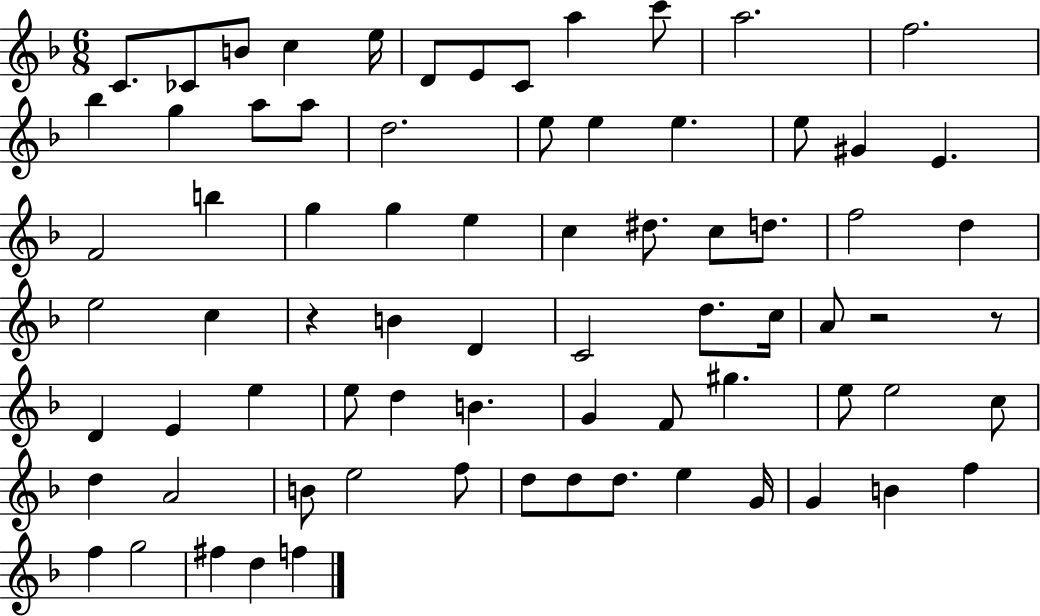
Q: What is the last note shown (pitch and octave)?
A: F5